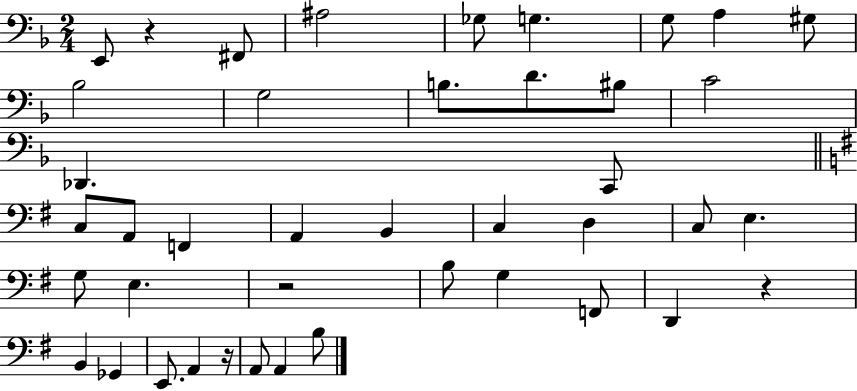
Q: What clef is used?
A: bass